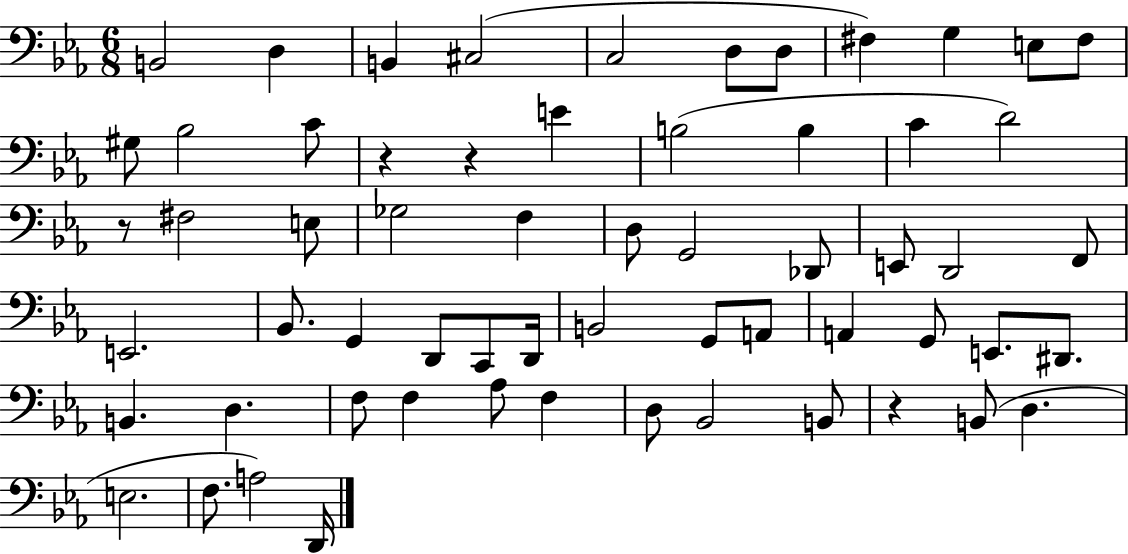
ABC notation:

X:1
T:
M:6/8
L:1/8
K:Eb clef=bass
=B,,4 D,2 | =B,,2 (^C,4 | C,4 D, D, | ^F,2) G,2 =E, ^F, |
^G, B,4 C | z2 z2 =E2 | (=B,4 =B,2 | C2 D4) |
z ^F,4 =E, | _G,4 F,2 | D, G,,4 _D,, | =E,, D,,4 F,, |
=E,,6 | B,,3/2 G,,2 D,, C,, D,,/2 | =B,,4 G,, =A,, | =A,,2 G,, =E,,3/2 ^D,,3/2 |
=B,,3 D,3 | F, F,2 A, F,2 | D, B,,4 =B,, | z2 (=B,, D,3 |
=E,6 | F,3/2 =A,4) D,,/2 |]